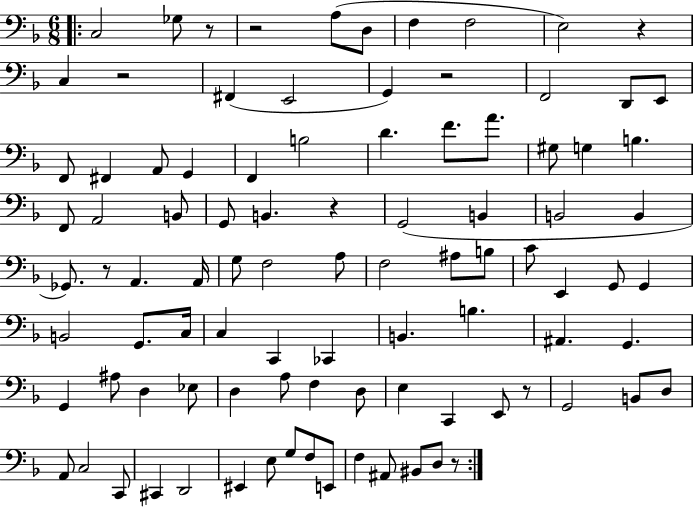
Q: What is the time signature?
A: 6/8